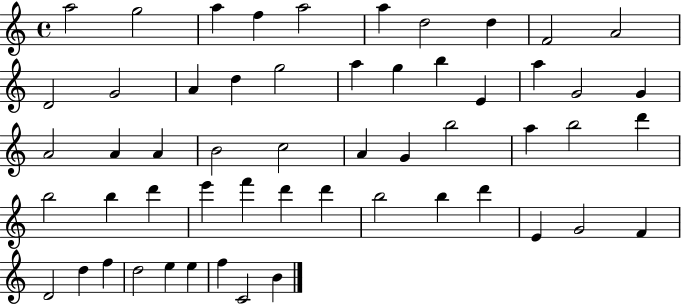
A5/h G5/h A5/q F5/q A5/h A5/q D5/h D5/q F4/h A4/h D4/h G4/h A4/q D5/q G5/h A5/q G5/q B5/q E4/q A5/q G4/h G4/q A4/h A4/q A4/q B4/h C5/h A4/q G4/q B5/h A5/q B5/h D6/q B5/h B5/q D6/q E6/q F6/q D6/q D6/q B5/h B5/q D6/q E4/q G4/h F4/q D4/h D5/q F5/q D5/h E5/q E5/q F5/q C4/h B4/q